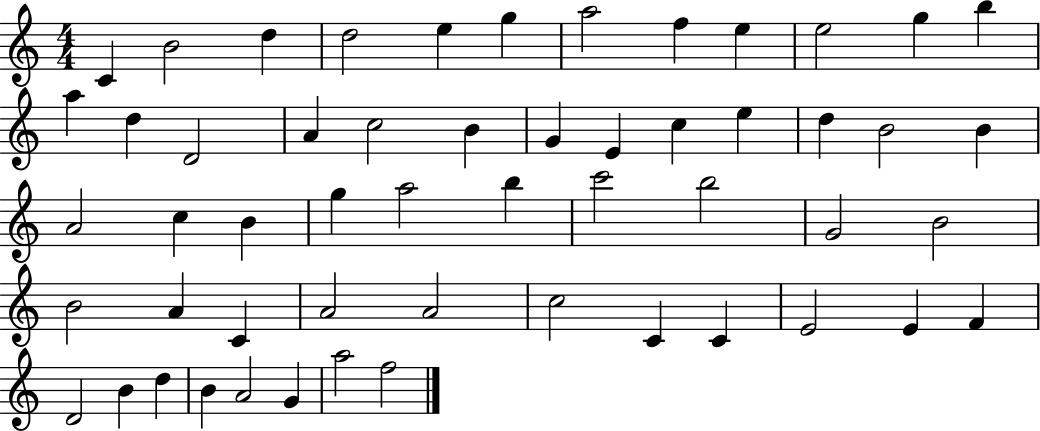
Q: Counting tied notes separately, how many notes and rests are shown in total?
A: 54